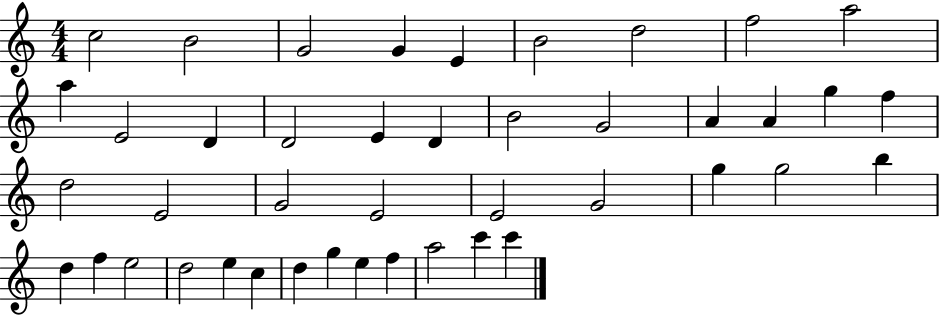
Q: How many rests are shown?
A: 0